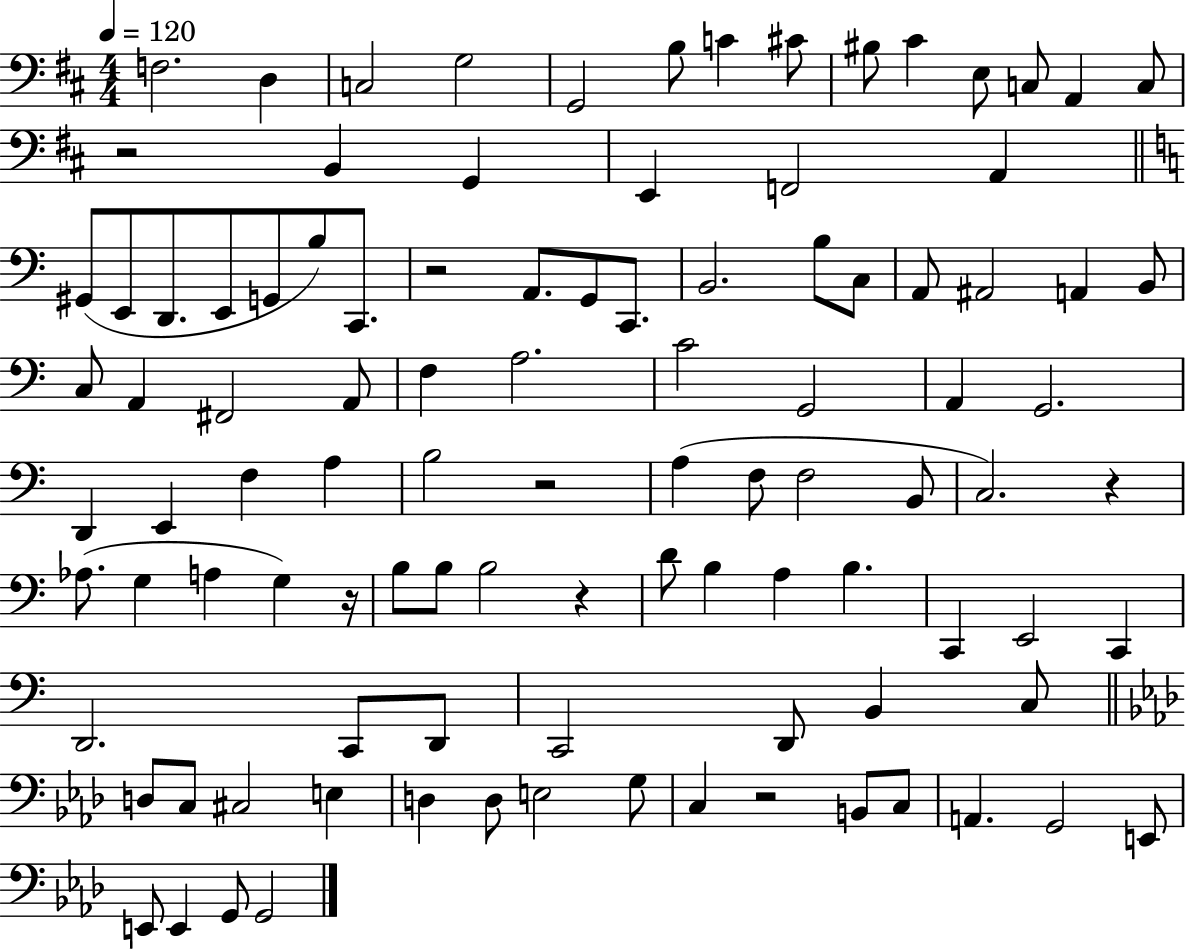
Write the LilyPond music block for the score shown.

{
  \clef bass
  \numericTimeSignature
  \time 4/4
  \key d \major
  \tempo 4 = 120
  f2. d4 | c2 g2 | g,2 b8 c'4 cis'8 | bis8 cis'4 e8 c8 a,4 c8 | \break r2 b,4 g,4 | e,4 f,2 a,4 | \bar "||" \break \key a \minor gis,8( e,8 d,8. e,8 g,8 b8) c,8. | r2 a,8. g,8 c,8. | b,2. b8 c8 | a,8 ais,2 a,4 b,8 | \break c8 a,4 fis,2 a,8 | f4 a2. | c'2 g,2 | a,4 g,2. | \break d,4 e,4 f4 a4 | b2 r2 | a4( f8 f2 b,8 | c2.) r4 | \break aes8.( g4 a4 g4) r16 | b8 b8 b2 r4 | d'8 b4 a4 b4. | c,4 e,2 c,4 | \break d,2. c,8 d,8 | c,2 d,8 b,4 c8 | \bar "||" \break \key aes \major d8 c8 cis2 e4 | d4 d8 e2 g8 | c4 r2 b,8 c8 | a,4. g,2 e,8 | \break e,8 e,4 g,8 g,2 | \bar "|."
}